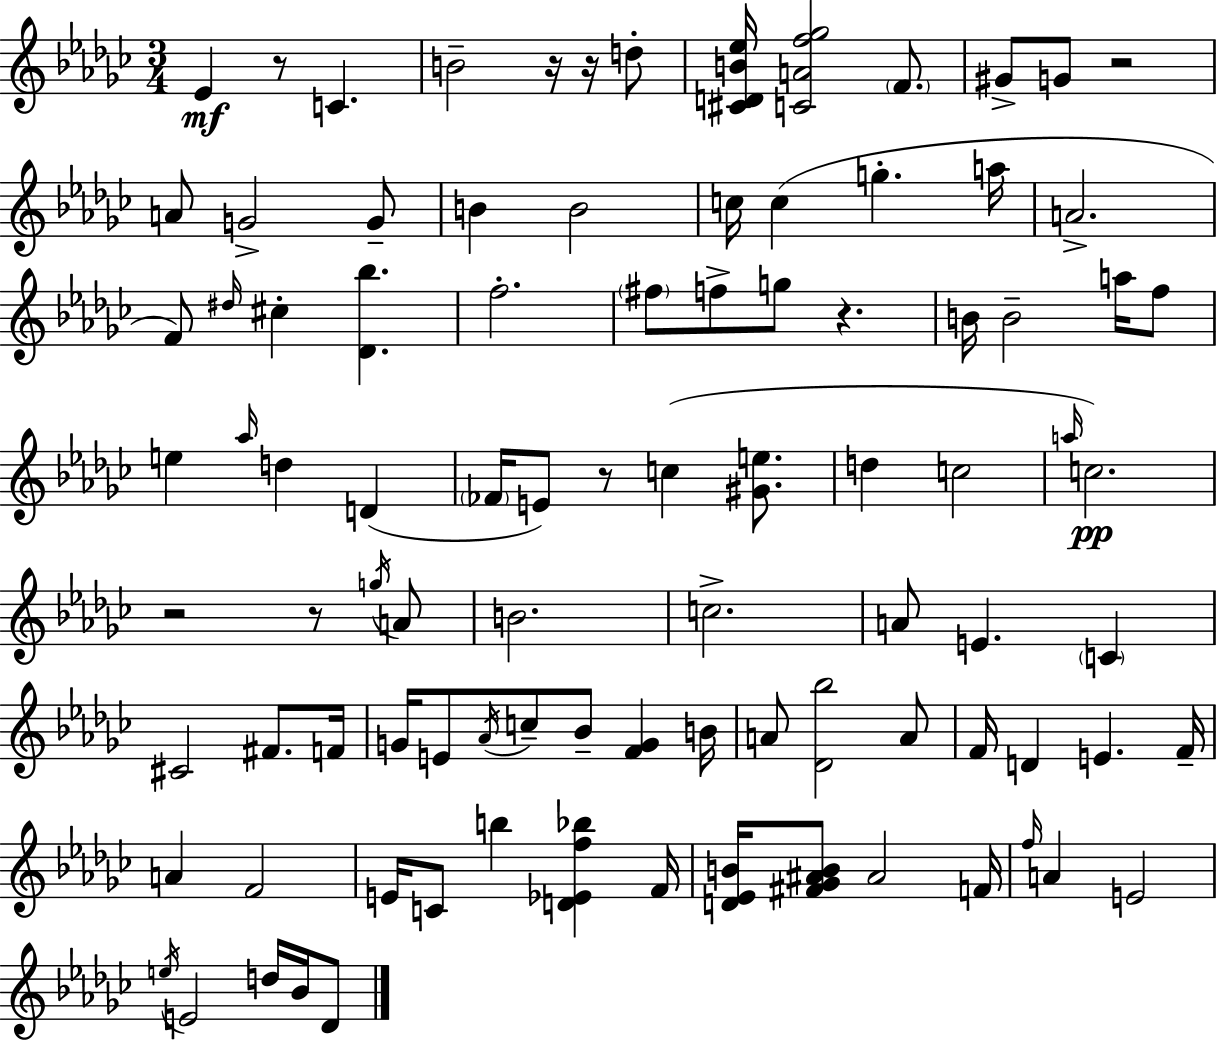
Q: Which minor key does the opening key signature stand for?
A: Eb minor